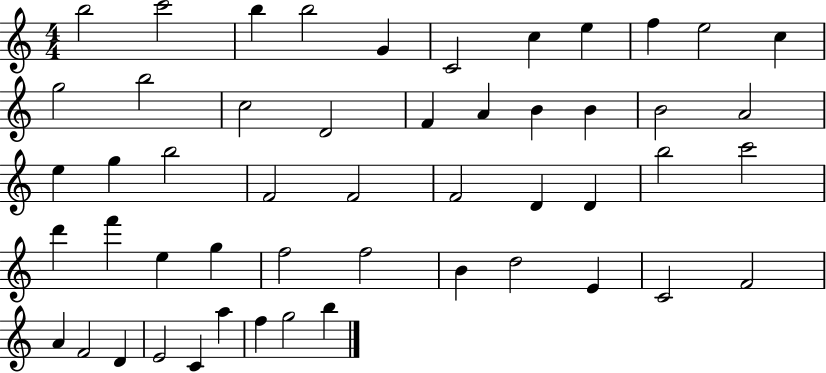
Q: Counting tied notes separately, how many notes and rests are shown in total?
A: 51